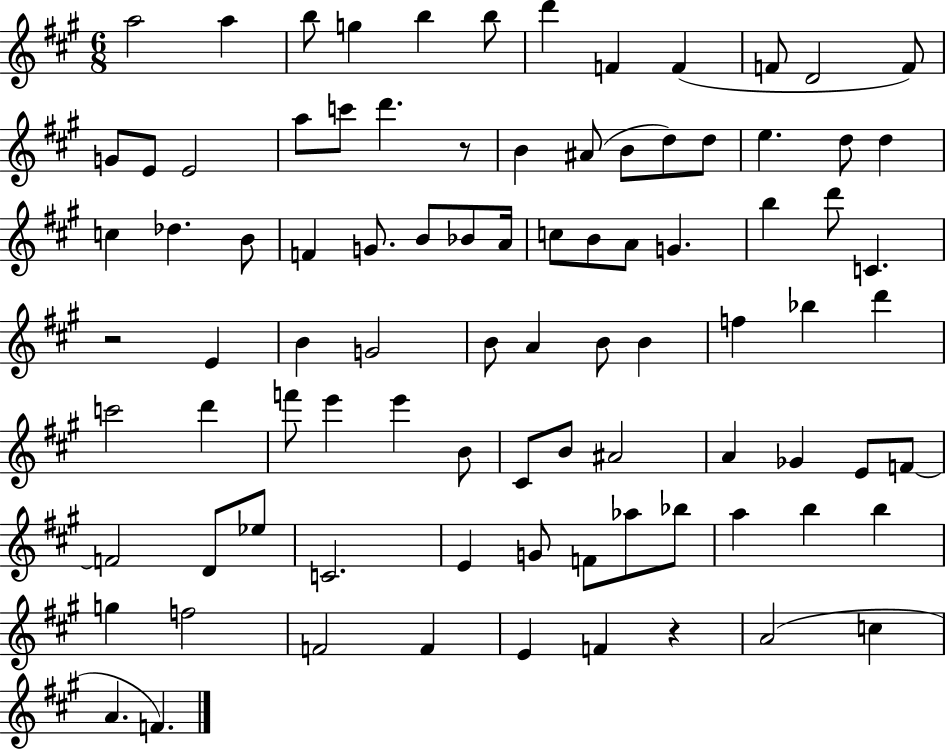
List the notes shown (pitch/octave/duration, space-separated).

A5/h A5/q B5/e G5/q B5/q B5/e D6/q F4/q F4/q F4/e D4/h F4/e G4/e E4/e E4/h A5/e C6/e D6/q. R/e B4/q A#4/e B4/e D5/e D5/e E5/q. D5/e D5/q C5/q Db5/q. B4/e F4/q G4/e. B4/e Bb4/e A4/s C5/e B4/e A4/e G4/q. B5/q D6/e C4/q. R/h E4/q B4/q G4/h B4/e A4/q B4/e B4/q F5/q Bb5/q D6/q C6/h D6/q F6/e E6/q E6/q B4/e C#4/e B4/e A#4/h A4/q Gb4/q E4/e F4/e F4/h D4/e Eb5/e C4/h. E4/q G4/e F4/e Ab5/e Bb5/e A5/q B5/q B5/q G5/q F5/h F4/h F4/q E4/q F4/q R/q A4/h C5/q A4/q. F4/q.